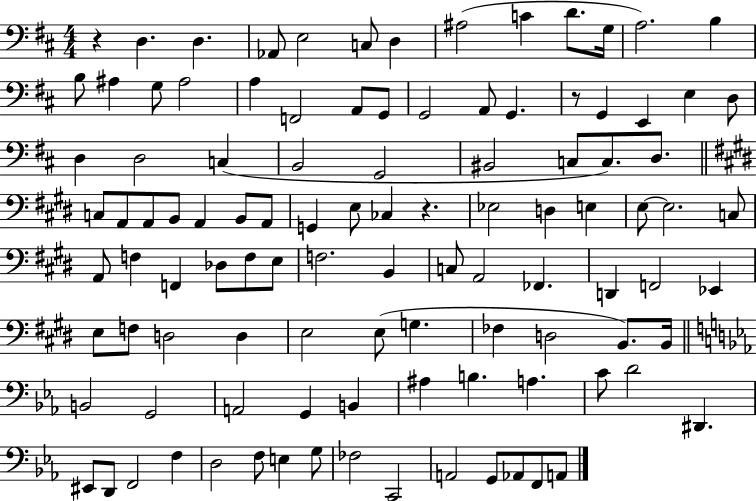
{
  \clef bass
  \numericTimeSignature
  \time 4/4
  \key d \major
  r4 d4. d4. | aes,8 e2 c8 d4 | ais2( c'4 d'8. g16 | a2.) b4 | \break b8 ais4 g8 ais2 | a4 f,2 a,8 g,8 | g,2 a,8 g,4. | r8 g,4 e,4 e4 d8 | \break d4 d2 c4( | b,2 g,2 | bis,2 c8 c8.) d8. | \bar "||" \break \key e \major c8 a,8 a,8 b,8 a,4 b,8 a,8 | g,4 e8 ces4 r4. | ees2 d4 e4 | e8~ e2. c8 | \break a,8 f4 f,4 des8 f8 e8 | f2. b,4 | c8 a,2 fes,4. | d,4 f,2 ees,4 | \break e8 f8 d2 d4 | e2 e8( g4. | fes4 d2 b,8.) b,16 | \bar "||" \break \key c \minor b,2 g,2 | a,2 g,4 b,4 | ais4 b4. a4. | c'8 d'2 dis,4. | \break eis,8 d,8 f,2 f4 | d2 f8 e4 g8 | fes2 c,2 | a,2 g,8 aes,8 f,8 a,8 | \break \bar "|."
}